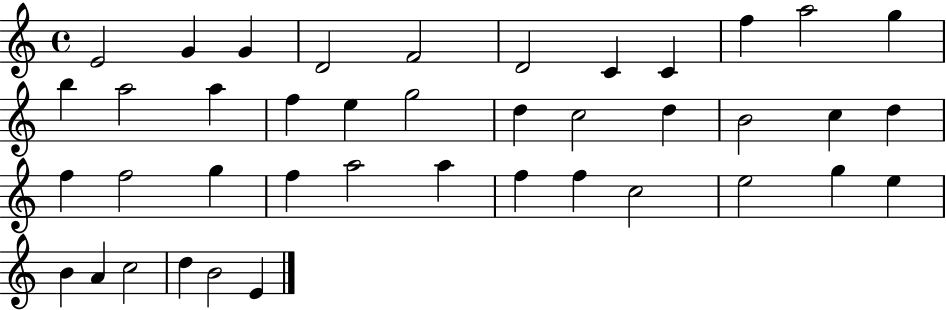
E4/h G4/q G4/q D4/h F4/h D4/h C4/q C4/q F5/q A5/h G5/q B5/q A5/h A5/q F5/q E5/q G5/h D5/q C5/h D5/q B4/h C5/q D5/q F5/q F5/h G5/q F5/q A5/h A5/q F5/q F5/q C5/h E5/h G5/q E5/q B4/q A4/q C5/h D5/q B4/h E4/q